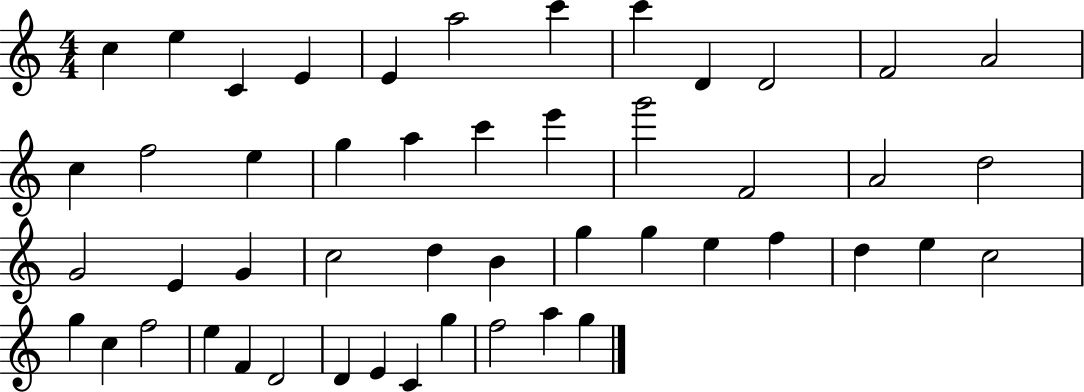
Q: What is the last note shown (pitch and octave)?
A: G5